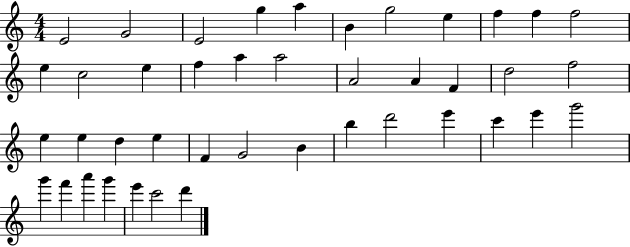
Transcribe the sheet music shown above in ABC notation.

X:1
T:
M:4/4
L:1/8
K:C
E4 G4 | E4 g2 a2 | B2 g4 e2 | f2 f2 f4 |
e2 c4 e2 | f2 a2 a4 | A4 A2 F2 | d4 f4 |
e2 e2 d2 e2 | F2 G4 B2 | b2 d'4 e'2 | c'2 e'2 g'4 |
g'2 f'2 a'2 g'2 | e'2 c'4 d'2 |]